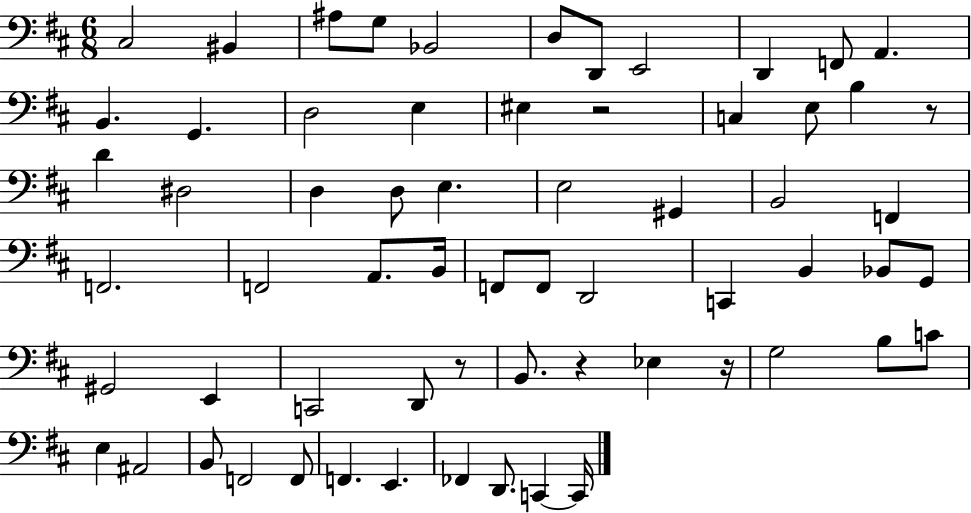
C#3/h B#2/q A#3/e G3/e Bb2/h D3/e D2/e E2/h D2/q F2/e A2/q. B2/q. G2/q. D3/h E3/q E#3/q R/h C3/q E3/e B3/q R/e D4/q D#3/h D3/q D3/e E3/q. E3/h G#2/q B2/h F2/q F2/h. F2/h A2/e. B2/s F2/e F2/e D2/h C2/q B2/q Bb2/e G2/e G#2/h E2/q C2/h D2/e R/e B2/e. R/q Eb3/q R/s G3/h B3/e C4/e E3/q A#2/h B2/e F2/h F2/e F2/q. E2/q. Fb2/q D2/e. C2/q C2/s